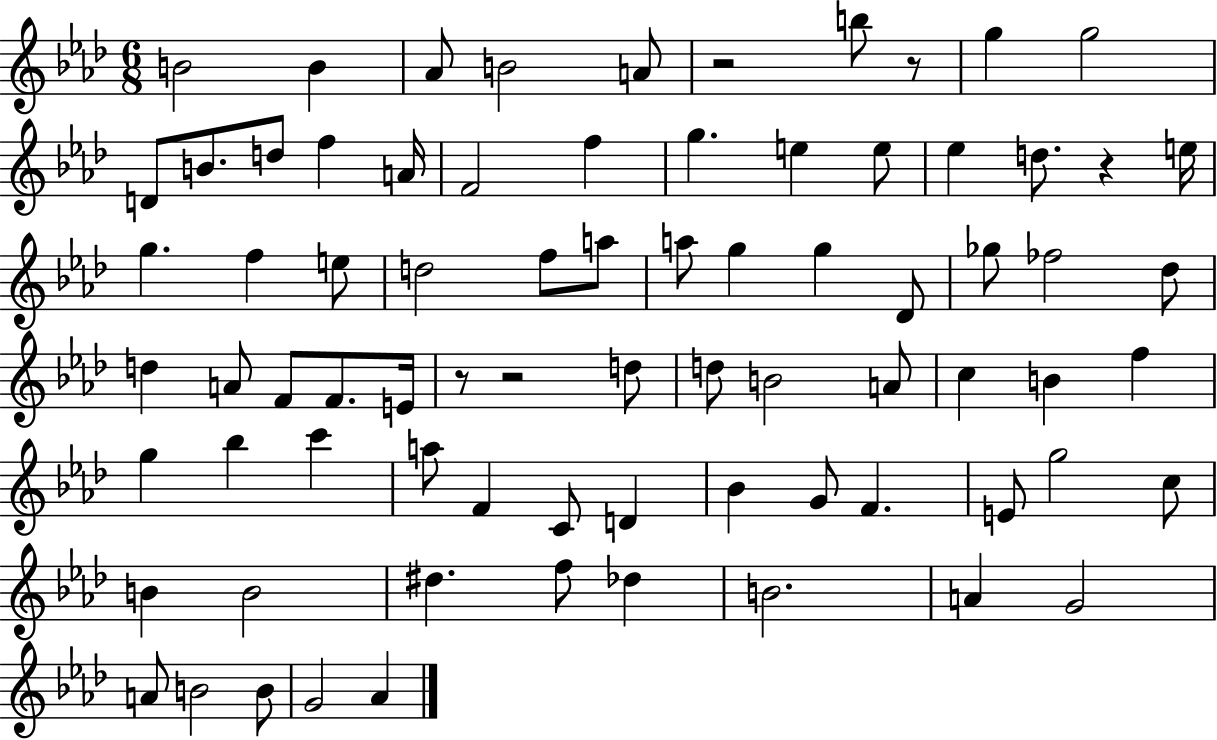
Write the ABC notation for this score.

X:1
T:
M:6/8
L:1/8
K:Ab
=B4 =B2 | A =B4 =A | z4 =b z | g2 g4 |
=D =B3/2 =d f2 =A/2 | F4 f2 | g3 =e2 =e | e2 =d3/2 z2 =e/2 |
g3 f2 =e | =d4 f =a | =a g2 g2 D | _g _f4 d |
=d2 =A F F3/2 =E/2 | z z4 =d | =d =B4 =A | c2 =B2 f2 |
g2 b2 c'2 | =a F2 C =D2 | B2 G F3 | =E g4 c |
=B2 =B4 | ^d3 f _d2 | =B6 | =A2 G4 |
=A =B4 =B | G4 A2 |]